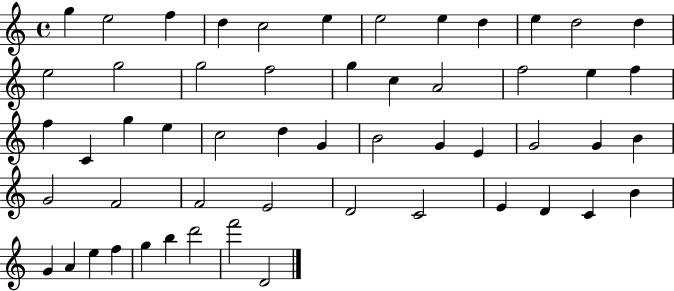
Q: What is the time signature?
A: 4/4